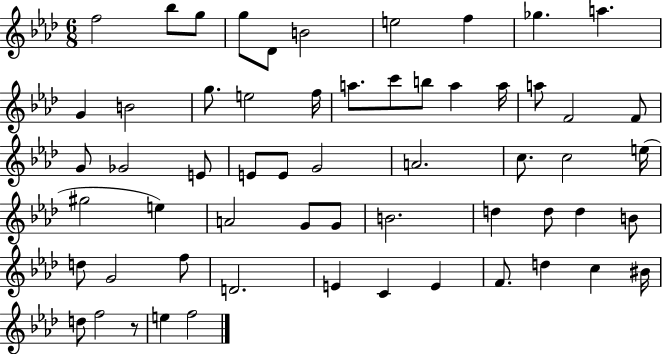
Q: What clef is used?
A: treble